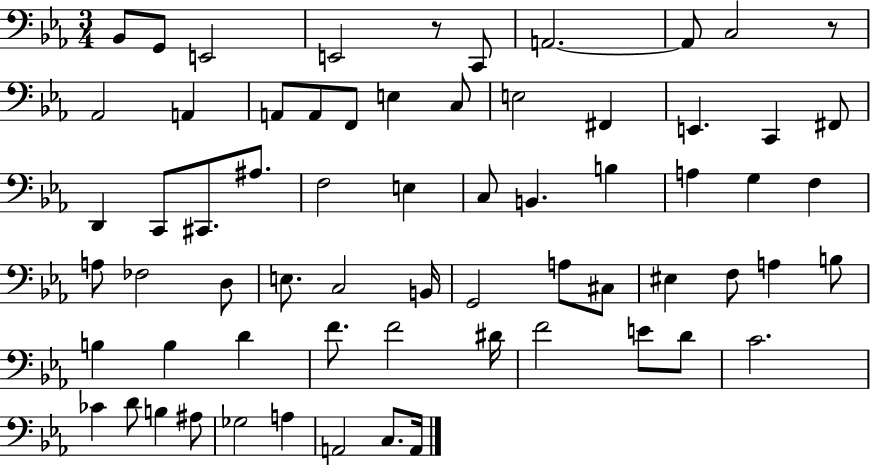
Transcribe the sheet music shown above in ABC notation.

X:1
T:
M:3/4
L:1/8
K:Eb clef=bass
B,, G,, =E,,4 | =E,,4 z C,, | =A,,6- | =A,, C,4 z |
A,,4 =A,,2 | =A,, =A,, F,, =E,2 C, | =E,4 ^F,,2 | =E,,3 C,,2 ^F,, |
D,,2 C,, ^C,,3/2 ^A,3/2 | F,4 =E,2 | C, =B,,3 =B,2 | =A,2 G,2 F,2 |
=A, _F,4 D, | =E,3/2 C,4 =B,,/2 | G,,4 =A, ^C, | ^E,2 F, =A,2 =B, |
=B,2 =B,2 D2 | F3/2 F4 ^D/2 | F4 =E D | C6 |
_C2 D =B,2 ^A, | _G,4 =A,2 | =A,,4 C,3/2 =A,,/2 |]